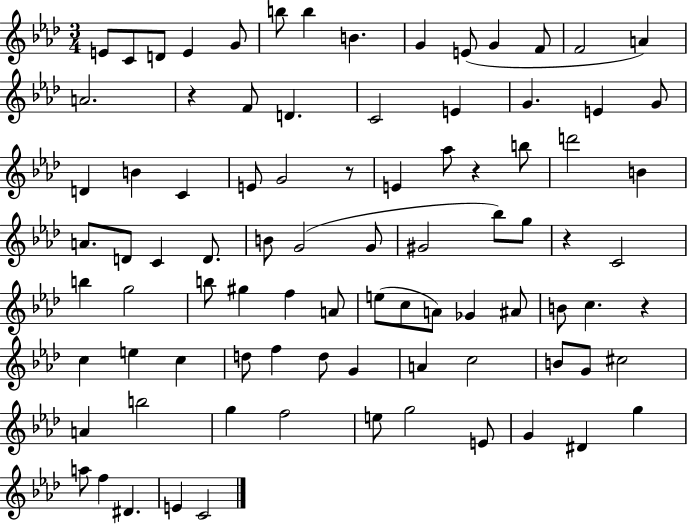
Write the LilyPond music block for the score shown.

{
  \clef treble
  \numericTimeSignature
  \time 3/4
  \key aes \major
  e'8 c'8 d'8 e'4 g'8 | b''8 b''4 b'4. | g'4 e'8( g'4 f'8 | f'2 a'4) | \break a'2. | r4 f'8 d'4. | c'2 e'4 | g'4. e'4 g'8 | \break d'4 b'4 c'4 | e'8 g'2 r8 | e'4 aes''8 r4 b''8 | d'''2 b'4 | \break a'8. d'8 c'4 d'8. | b'8 g'2( g'8 | gis'2 bes''8) g''8 | r4 c'2 | \break b''4 g''2 | b''8 gis''4 f''4 a'8 | e''8( c''8 a'8) ges'4 ais'8 | b'8 c''4. r4 | \break c''4 e''4 c''4 | d''8 f''4 d''8 g'4 | a'4 c''2 | b'8 g'8 cis''2 | \break a'4 b''2 | g''4 f''2 | e''8 g''2 e'8 | g'4 dis'4 g''4 | \break a''8 f''4 dis'4. | e'4 c'2 | \bar "|."
}